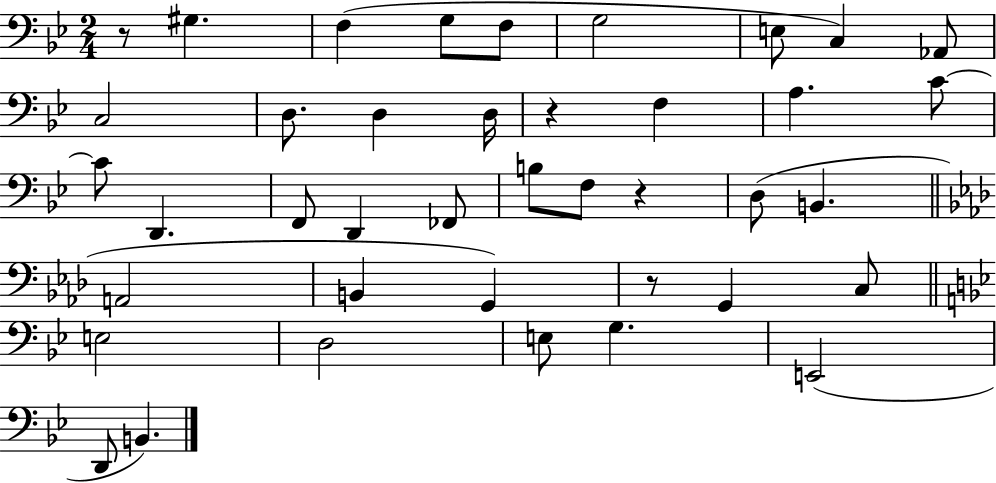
{
  \clef bass
  \numericTimeSignature
  \time 2/4
  \key bes \major
  r8 gis4. | f4( g8 f8 | g2 | e8 c4) aes,8 | \break c2 | d8. d4 d16 | r4 f4 | a4. c'8~ | \break c'8 d,4. | f,8 d,4 fes,8 | b8 f8 r4 | d8( b,4. | \break \bar "||" \break \key aes \major a,2 | b,4 g,4) | r8 g,4 c8 | \bar "||" \break \key bes \major e2 | d2 | e8 g4. | e,2( | \break d,8 b,4.) | \bar "|."
}